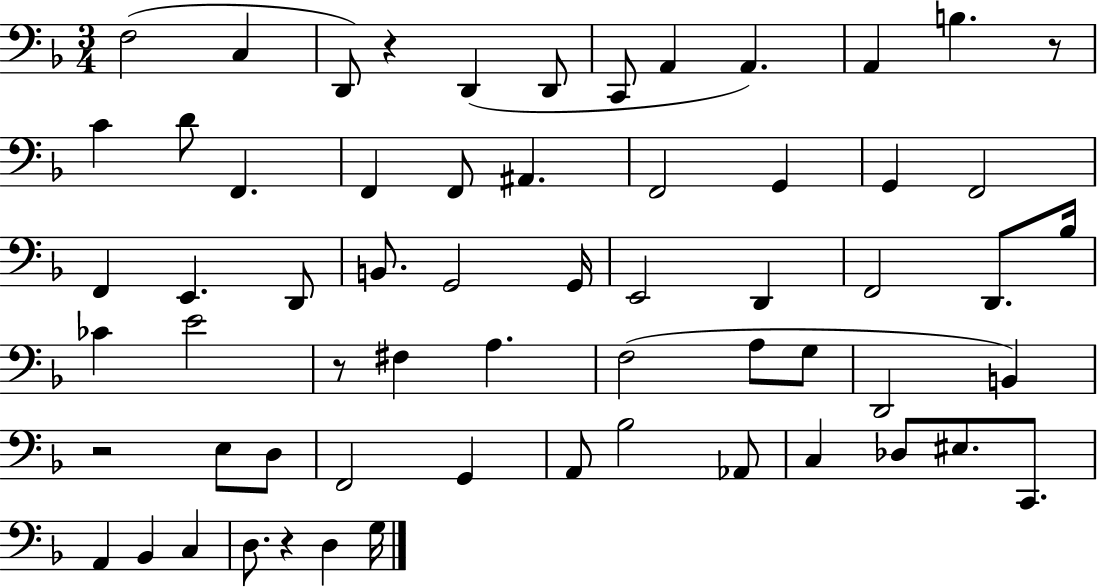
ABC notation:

X:1
T:
M:3/4
L:1/8
K:F clef=bass
(F,4 C,2 | D,,) z2 (D,,2 D,, | C,, A,,2 A,,3) | A,,2 =B,3 z |
C2 D F,,3 | F,,2 F,, ^A,,3 | F,,4 G,,2 | G,,2 F,,4 |
F,,2 E,,3 D,, | =B,,3/2 G,,4 G,,/2 | E,,4 D,,2 | F,,4 D,,3/2 B,/2 |
_C2 E4 | z ^F,2 A,3 | (F,4 A, G, | D,,4 =B,,2) |
z4 E, D, | F,,4 G,,2 | A,, B,4 _A,, | C,2 _D, ^E,3/2 C,,3/2 |
A,,2 B,,2 C,2 | D,3/2 z2 D,2 G,/2 |]